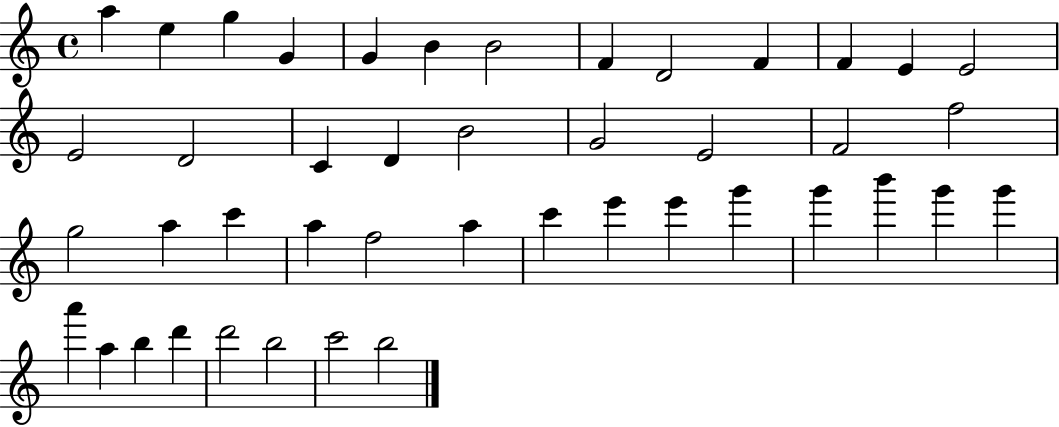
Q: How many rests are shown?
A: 0